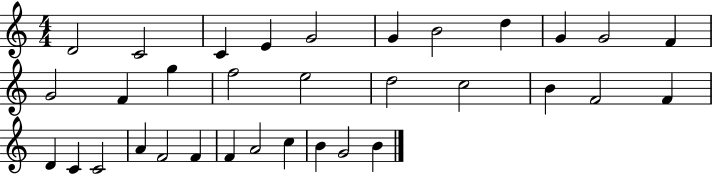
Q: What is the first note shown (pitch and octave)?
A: D4